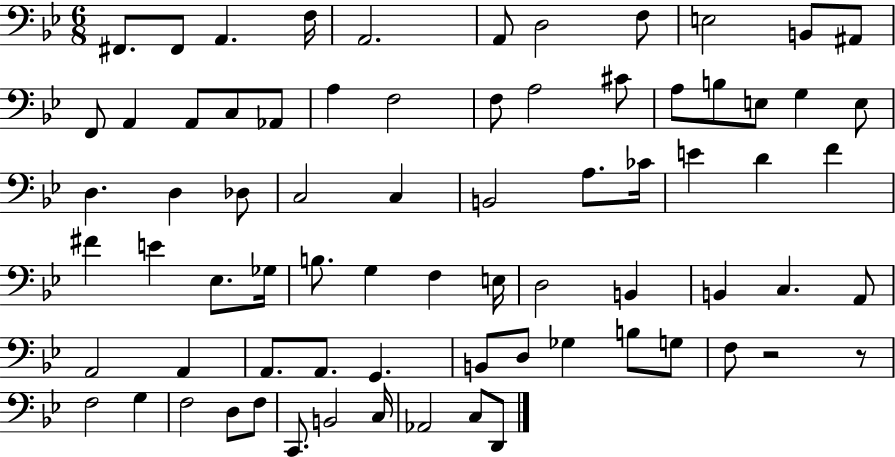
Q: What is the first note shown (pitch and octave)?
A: F#2